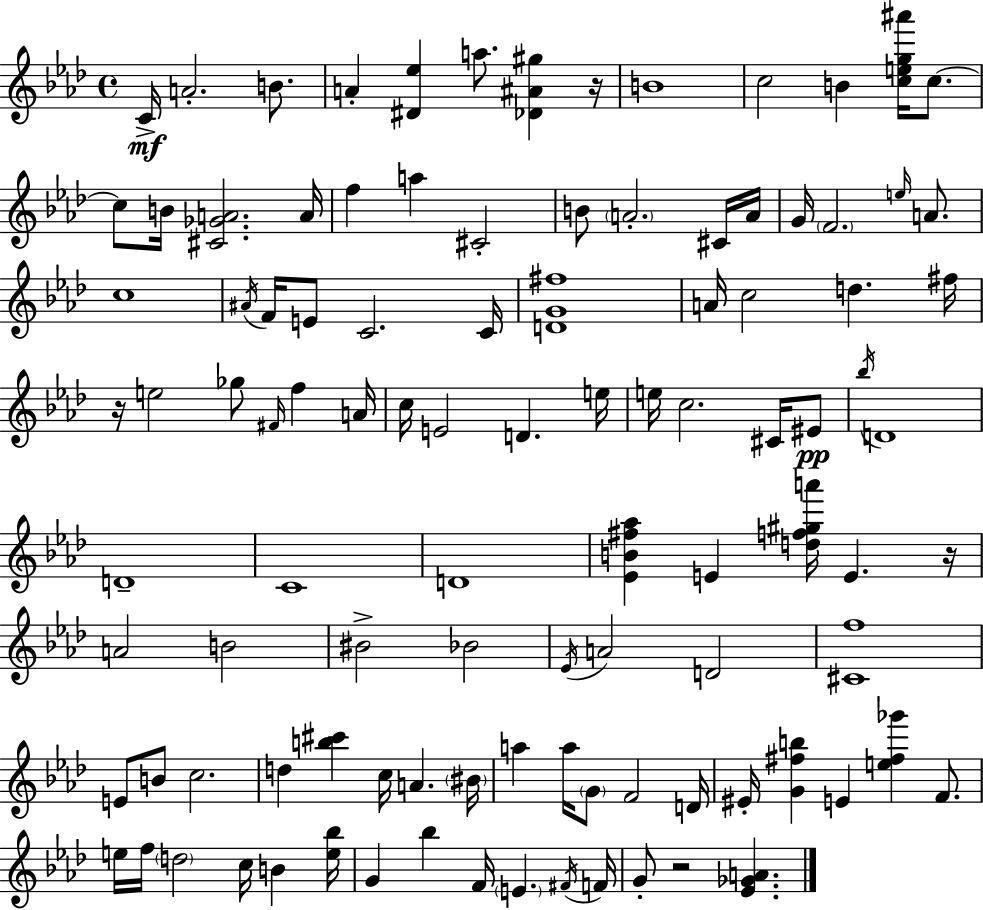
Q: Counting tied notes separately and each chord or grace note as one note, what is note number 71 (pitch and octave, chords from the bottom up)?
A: C5